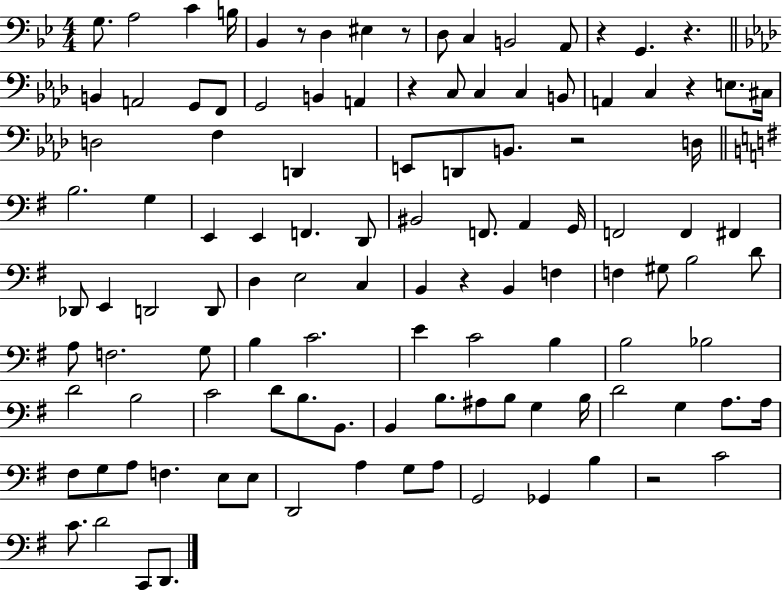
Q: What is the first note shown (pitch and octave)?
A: G3